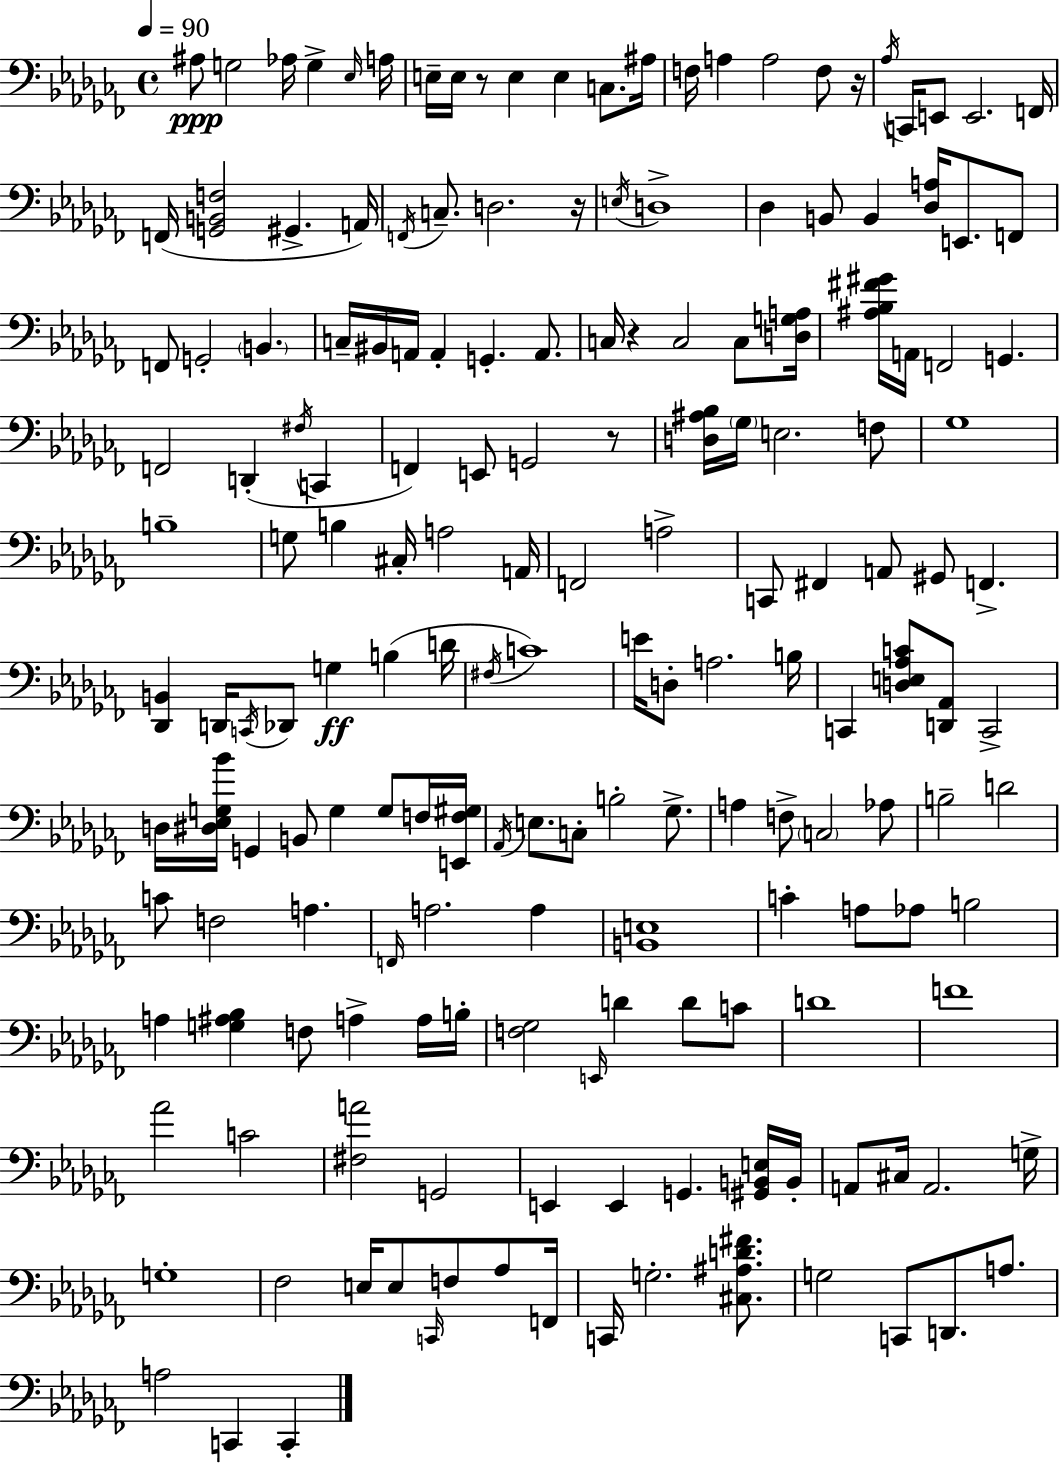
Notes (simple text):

A#3/e G3/h Ab3/s G3/q {Eb3/s} A3/s E3/s E3/s R/e E3/q E3/q C3/e. A#3/s F3/s A3/q A3/h F3/e R/s {Ab3/s} C2/s E2/e E2/h. F2/s F2/s [G2,B2,F3]/h G#2/q. A2/s {F2/s} C3/e. D3/h. R/s {E3/s} D3/w Db3/q B2/e B2/q [Db3,A3]/s E2/e. F2/e F2/e G2/h B2/q. C3/s B#2/s A2/s A2/q G2/q. A2/e. C3/s R/q C3/h C3/e [D3,G3,A3]/s [A#3,Bb3,F#4,G#4]/s A2/s F2/h G2/q. F2/h D2/q {F#3/s} C2/q F2/q E2/e G2/h R/e [D3,A#3,Bb3]/s Gb3/s E3/h. F3/e Gb3/w B3/w G3/e B3/q C#3/s A3/h A2/s F2/h A3/h C2/e F#2/q A2/e G#2/e F2/q. [Db2,B2]/q D2/s {C2/s} Db2/e G3/q B3/q D4/s {F#3/s} C4/w E4/s D3/e A3/h. B3/s C2/q [D3,E3,Ab3,C4]/e [D2,Ab2]/e C2/h D3/s [D#3,Eb3,G3,Bb4]/s G2/q B2/e G3/q G3/e F3/s [E2,F3,G#3]/s {Ab2/s} E3/e. C3/e B3/h Gb3/e. A3/q F3/e C3/h Ab3/e B3/h D4/h C4/e F3/h A3/q. {F2/s} A3/h. A3/q [B2,E3]/w C4/q A3/e Ab3/e B3/h A3/q [G3,A#3,Bb3]/q F3/e A3/q A3/s B3/s [F3,Gb3]/h {E2/s} D4/q D4/e C4/e D4/w F4/w Ab4/h C4/h [F#3,A4]/h G2/h E2/q E2/q G2/q. [G#2,B2,E3]/s B2/s A2/e C#3/s A2/h. G3/s G3/w Fb3/h E3/s E3/e {C2/s} F3/e Ab3/e F2/s C2/s G3/h. [C#3,A#3,D4,F#4]/e. G3/h C2/e D2/e. A3/e. A3/h C2/q C2/q